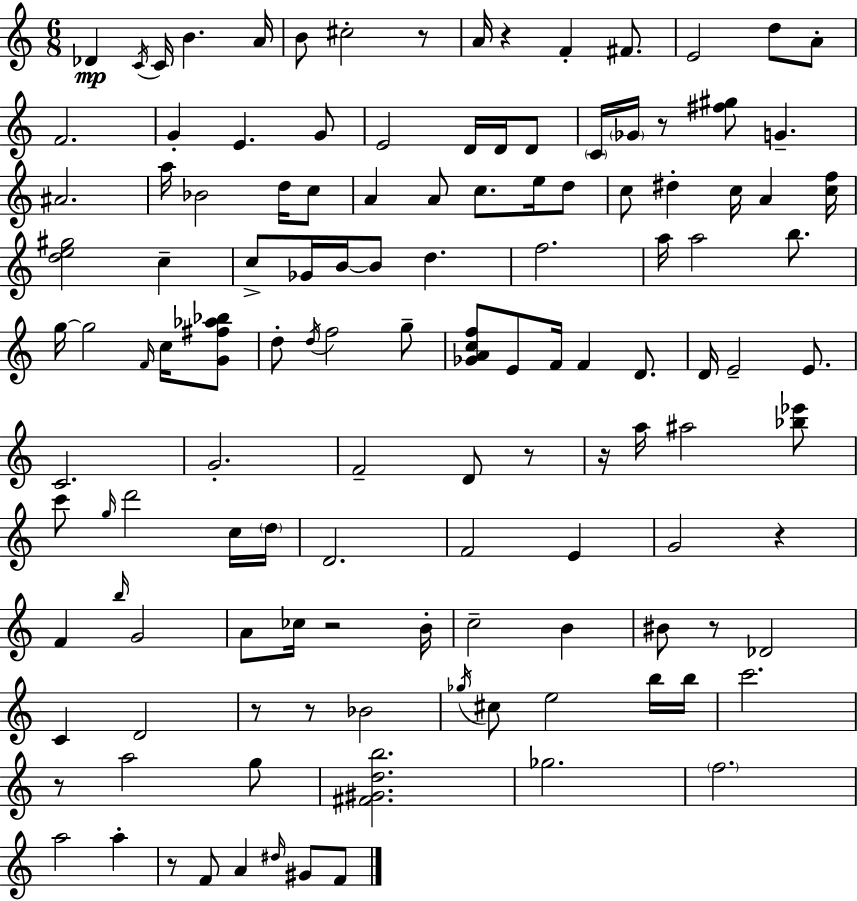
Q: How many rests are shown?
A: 12